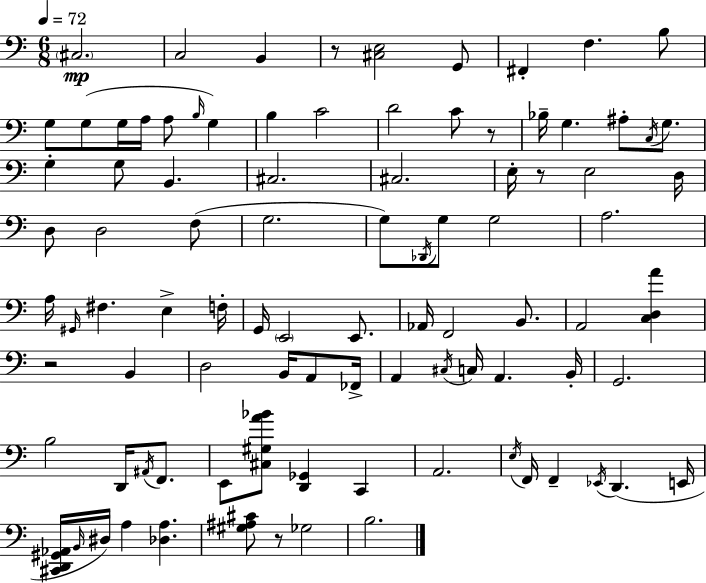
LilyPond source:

{
  \clef bass
  \numericTimeSignature
  \time 6/8
  \key c \major
  \tempo 4 = 72
  \parenthesize cis2.\mp | c2 b,4 | r8 <cis e>2 g,8 | fis,4-. f4. b8 | \break g8 g8( g16 a16 a8 \grace { b16 }) g4 | b4 c'2 | d'2 c'8 r8 | bes16-- g4. ais8-. \acciaccatura { c16 } g8. | \break g4-. g8 b,4. | cis2. | cis2. | e16-. r8 e2 d16 | \break d8 d2 f8( | g2. | g8) \acciaccatura { des,16 } g8 g2 | a2. | \break a16 \grace { gis,16 } fis4. e4-> f16-. | g,16 \parenthesize e,2 e,8. | aes,16 f,2 b,8. | a,2 <c d a'>4 | \break r2 b,4 | d2 b,16 a,8 fes,16-> | a,4 \acciaccatura { cis16 } c16 a,4. b,16-. | g,2. | \break b2 d,16 \acciaccatura { ais,16 } f,8. | e,8 <cis gis a' bes'>8 <d, ges,>4 c,4 | a,2. | \acciaccatura { e16 } f,16 f,4-- \acciaccatura { ees,16 }( d,4. e,16 | \break <cis, d, gis, aes,>16 \grace { b,16 }) dis16 a4 <des a>4. | <gis ais cis'>8 r8 ges2 | b2. | \bar "|."
}